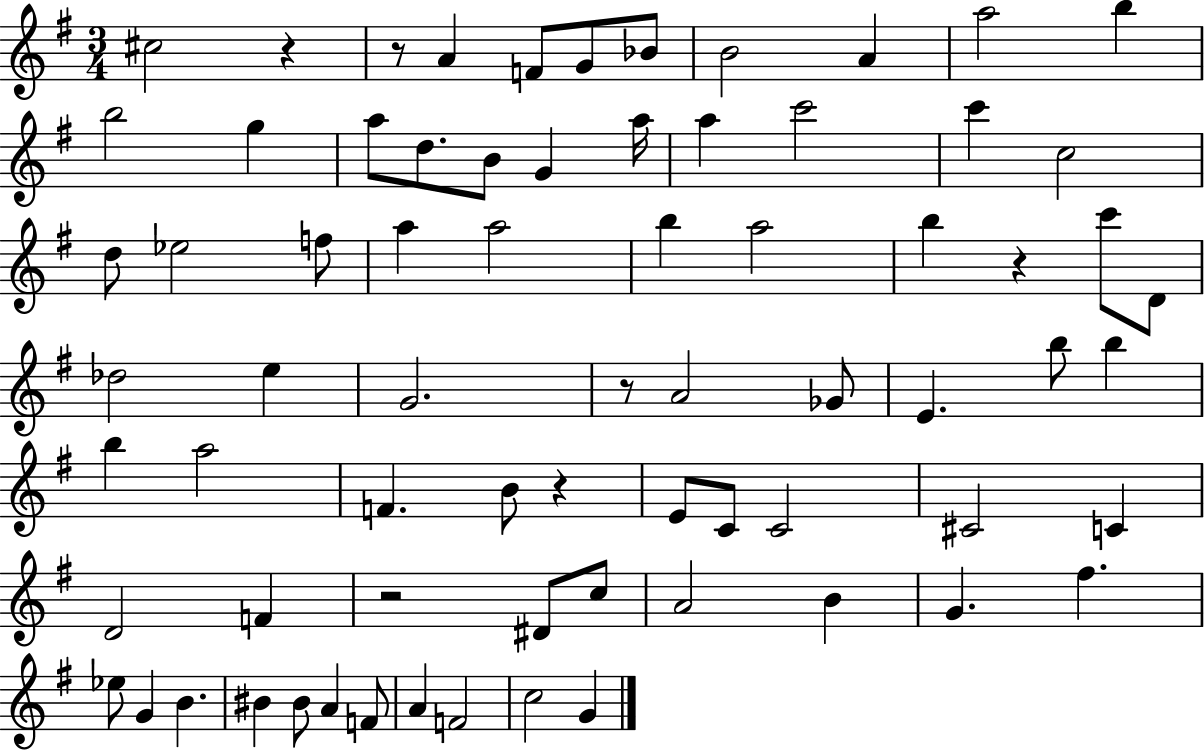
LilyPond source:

{
  \clef treble
  \numericTimeSignature
  \time 3/4
  \key g \major
  cis''2 r4 | r8 a'4 f'8 g'8 bes'8 | b'2 a'4 | a''2 b''4 | \break b''2 g''4 | a''8 d''8. b'8 g'4 a''16 | a''4 c'''2 | c'''4 c''2 | \break d''8 ees''2 f''8 | a''4 a''2 | b''4 a''2 | b''4 r4 c'''8 d'8 | \break des''2 e''4 | g'2. | r8 a'2 ges'8 | e'4. b''8 b''4 | \break b''4 a''2 | f'4. b'8 r4 | e'8 c'8 c'2 | cis'2 c'4 | \break d'2 f'4 | r2 dis'8 c''8 | a'2 b'4 | g'4. fis''4. | \break ees''8 g'4 b'4. | bis'4 bis'8 a'4 f'8 | a'4 f'2 | c''2 g'4 | \break \bar "|."
}